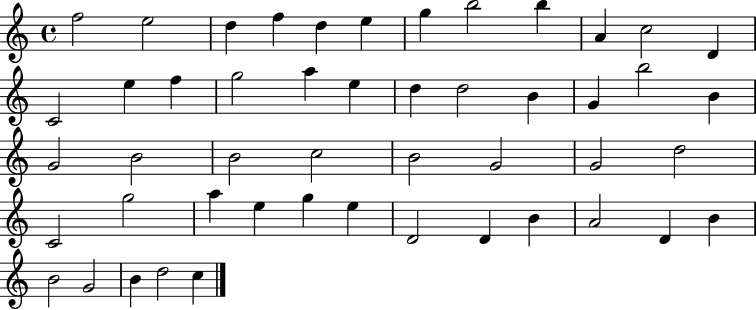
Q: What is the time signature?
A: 4/4